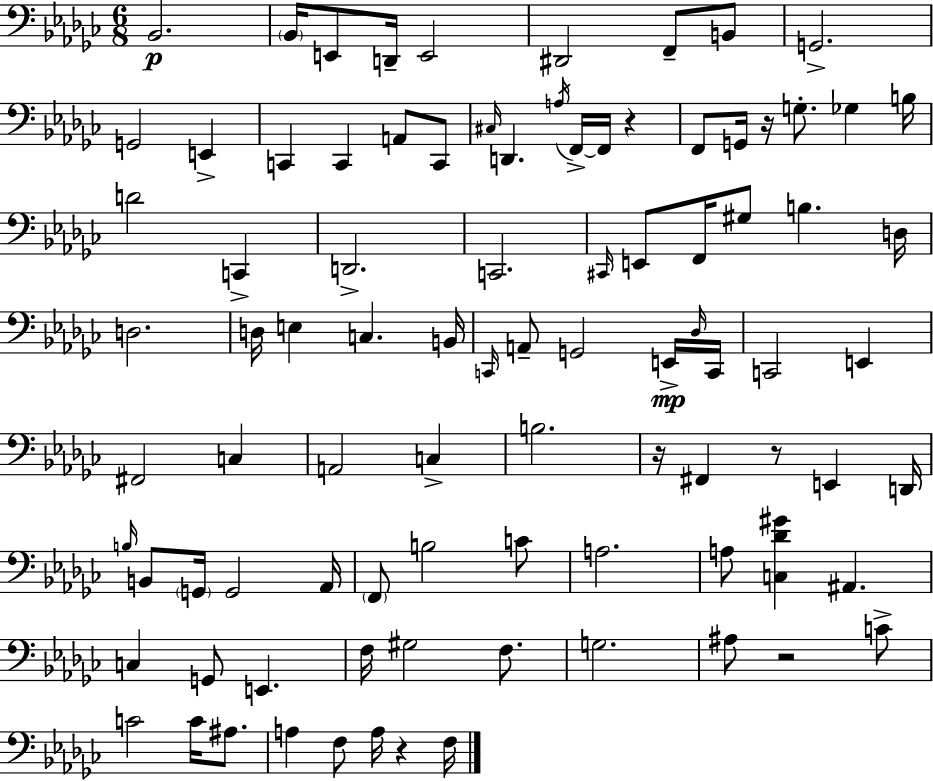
{
  \clef bass
  \numericTimeSignature
  \time 6/8
  \key ees \minor
  bes,2.\p | \parenthesize bes,16 e,8 d,16-- e,2 | dis,2 f,8-- b,8 | g,2.-> | \break g,2 e,4-> | c,4 c,4 a,8 c,8 | \grace { cis16 } d,4. \acciaccatura { a16 } f,16->~ f,16 r4 | f,8 g,16 r16 g8.-. ges4 b16 | \break d'2 c,4-> | d,2.-> | c,2. | \grace { cis,16 } e,8 f,16 gis8 b4. d16 | \break d2. | d16 e4 c4. b,16 | \grace { c,16 } a,8-- g,2 e,16->\mp \grace { des16 } c,16 | c,2 e,4 | \break fis,2 c4 | a,2 c4-> | b2. | r16 fis,4 r8 e,4 d,16 | \break \grace { b16 } b,8 \parenthesize g,16 g,2 aes,16 | \parenthesize f,8 b2 c'8 | a2. | a8 <c des' gis'>4 ais,4. | \break c4 g,8 e,4. | f16 gis2 f8. | g2. | ais8 r2 c'8-> | \break c'2 c'16 ais8. | a4 f8 a16 r4 f16 | \bar "|."
}